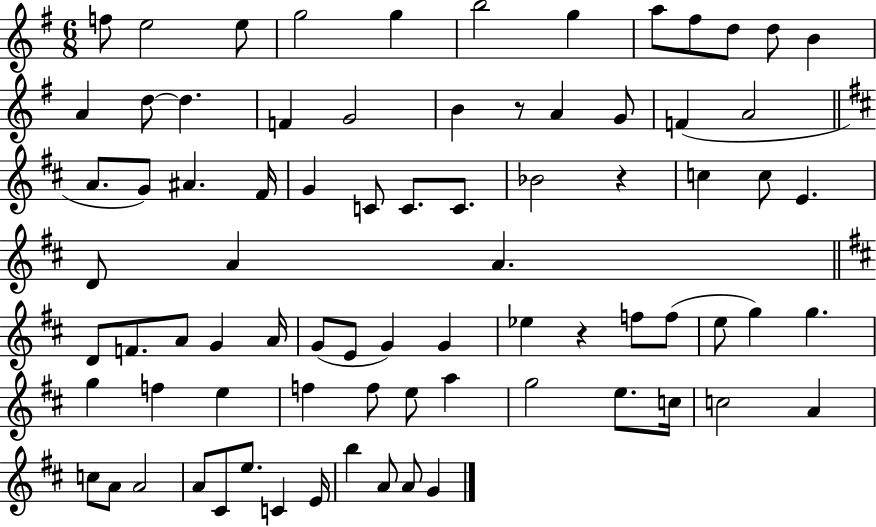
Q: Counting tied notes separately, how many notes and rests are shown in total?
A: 79